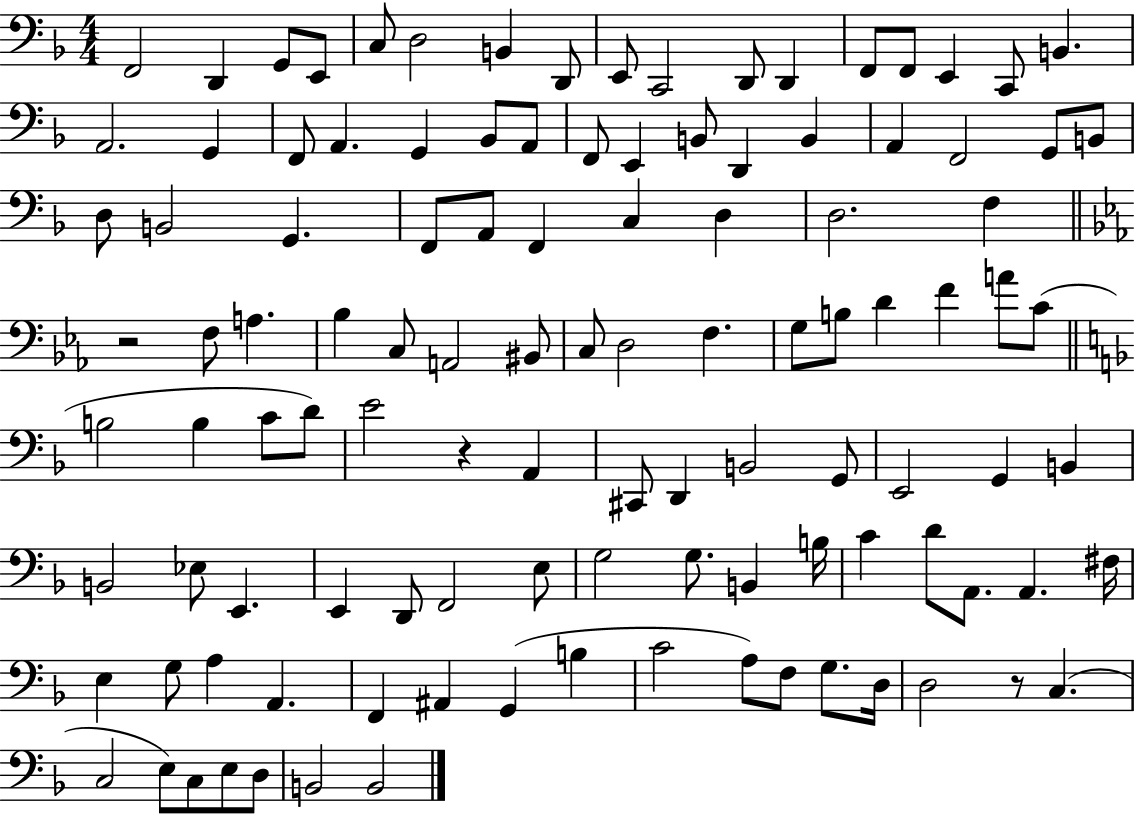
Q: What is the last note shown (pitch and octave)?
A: B2